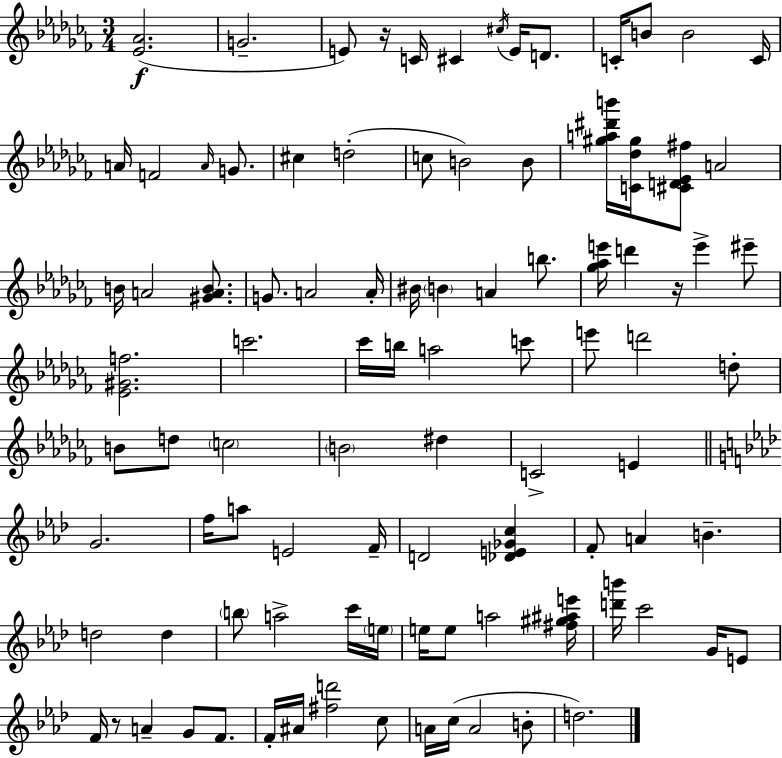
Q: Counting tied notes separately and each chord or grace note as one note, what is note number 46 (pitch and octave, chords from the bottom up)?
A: E6